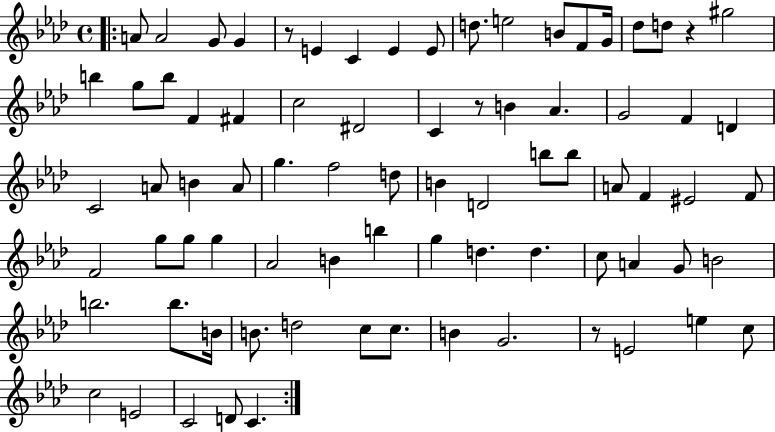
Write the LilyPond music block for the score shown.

{
  \clef treble
  \time 4/4
  \defaultTimeSignature
  \key aes \major
  \repeat volta 2 { \bar ".|:" a'8 a'2 g'8 g'4 | r8 e'4 c'4 e'4 e'8 | d''8. e''2 b'8 f'8 g'16 | des''8 d''8 r4 gis''2 | \break b''4 g''8 b''8 f'4 fis'4 | c''2 dis'2 | c'4 r8 b'4 aes'4. | g'2 f'4 d'4 | \break c'2 a'8 b'4 a'8 | g''4. f''2 d''8 | b'4 d'2 b''8 b''8 | a'8 f'4 eis'2 f'8 | \break f'2 g''8 g''8 g''4 | aes'2 b'4 b''4 | g''4 d''4. d''4. | c''8 a'4 g'8 b'2 | \break b''2. b''8. b'16 | b'8. d''2 c''8 c''8. | b'4 g'2. | r8 e'2 e''4 c''8 | \break c''2 e'2 | c'2 d'8 c'4. | }
}